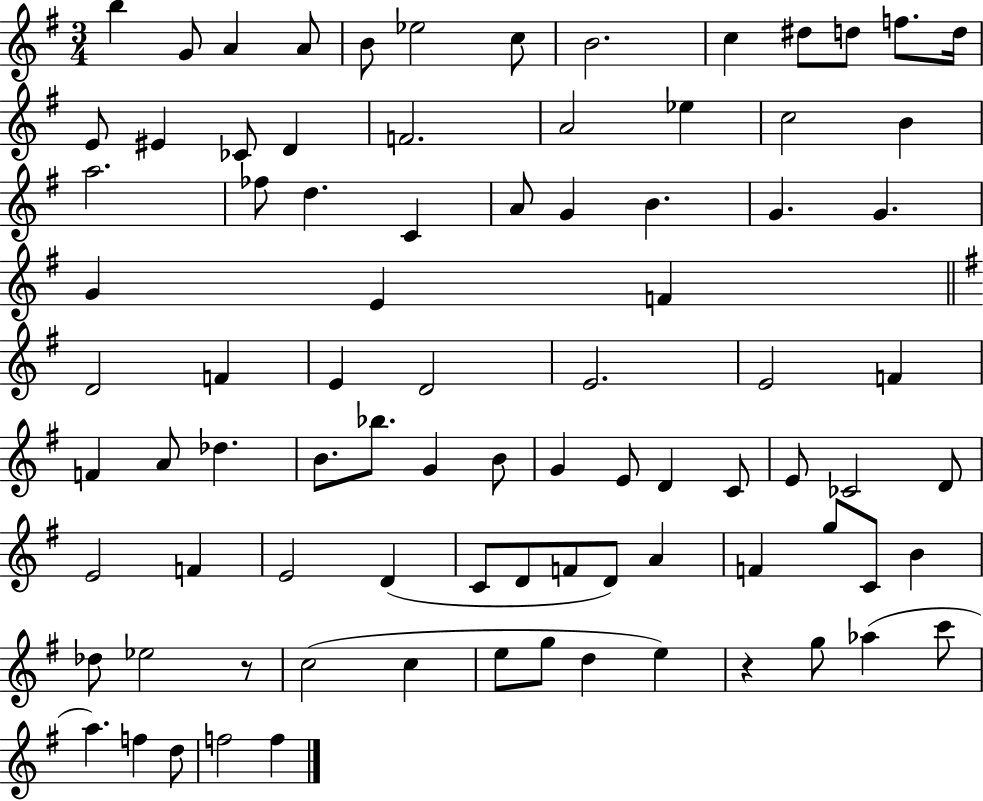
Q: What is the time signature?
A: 3/4